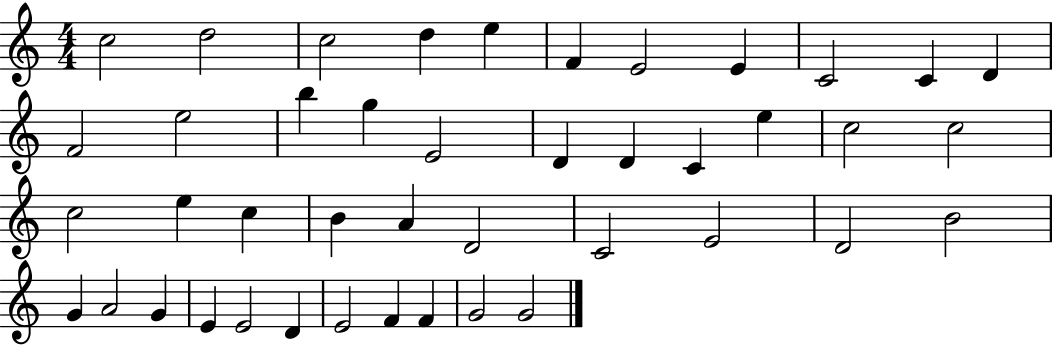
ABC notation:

X:1
T:
M:4/4
L:1/8
K:C
c4 d4 | c4 d2 e2 | F2 E4 E2 | C4 C2 D2 |
F4 e4 | b2 g2 E4 | D2 D2 C2 e2 | c4 c4 |
c4 e2 c2 | B2 A2 D4 | C4 E4 | D4 B4 |
G2 A4 G2 | E2 E4 D2 | E4 F2 F2 | G4 G4 |]